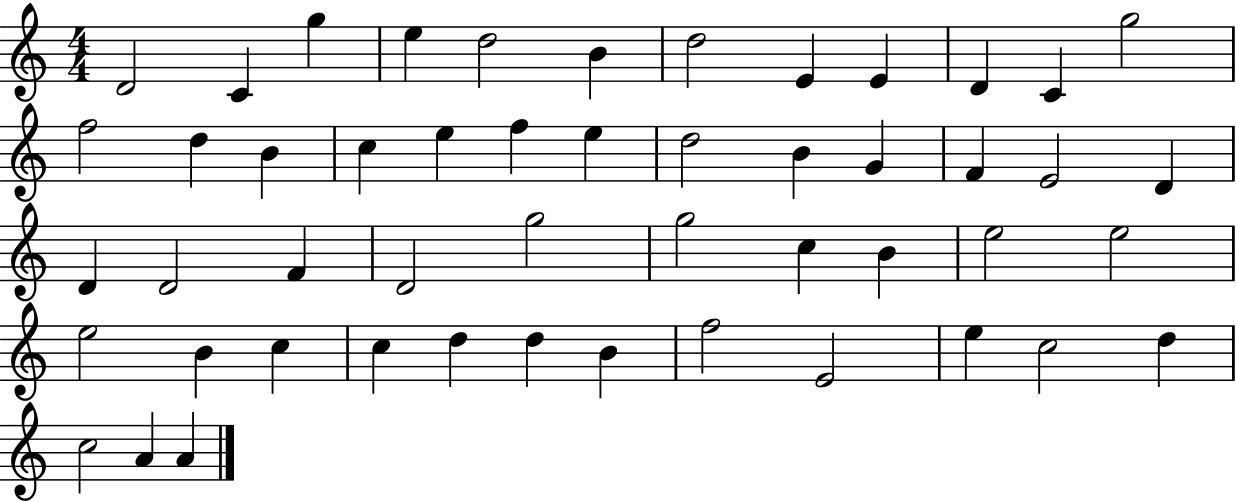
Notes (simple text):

D4/h C4/q G5/q E5/q D5/h B4/q D5/h E4/q E4/q D4/q C4/q G5/h F5/h D5/q B4/q C5/q E5/q F5/q E5/q D5/h B4/q G4/q F4/q E4/h D4/q D4/q D4/h F4/q D4/h G5/h G5/h C5/q B4/q E5/h E5/h E5/h B4/q C5/q C5/q D5/q D5/q B4/q F5/h E4/h E5/q C5/h D5/q C5/h A4/q A4/q